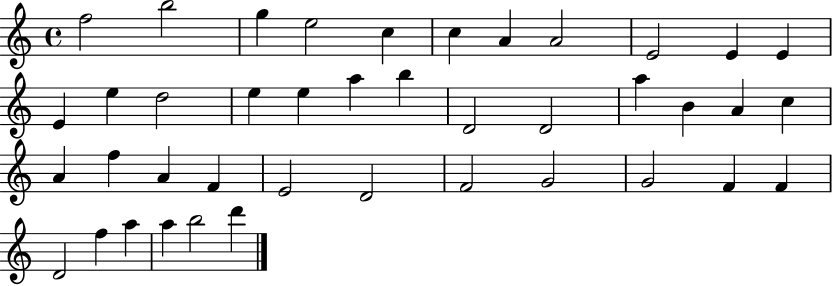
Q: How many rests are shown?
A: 0